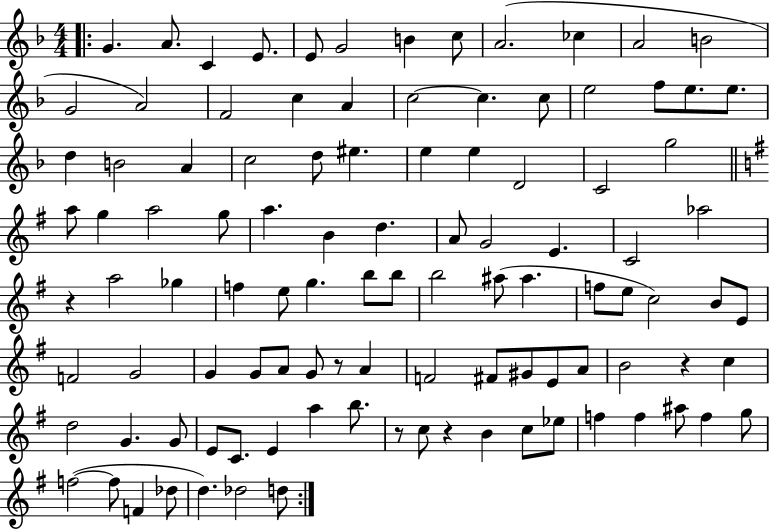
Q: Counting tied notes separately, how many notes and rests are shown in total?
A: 105